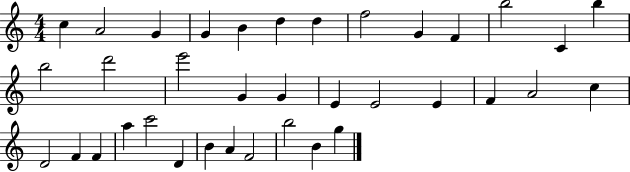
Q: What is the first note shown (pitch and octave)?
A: C5